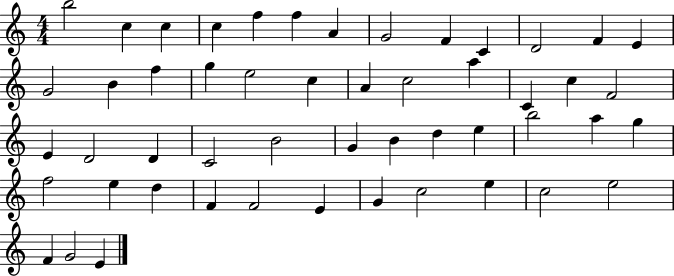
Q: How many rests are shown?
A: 0